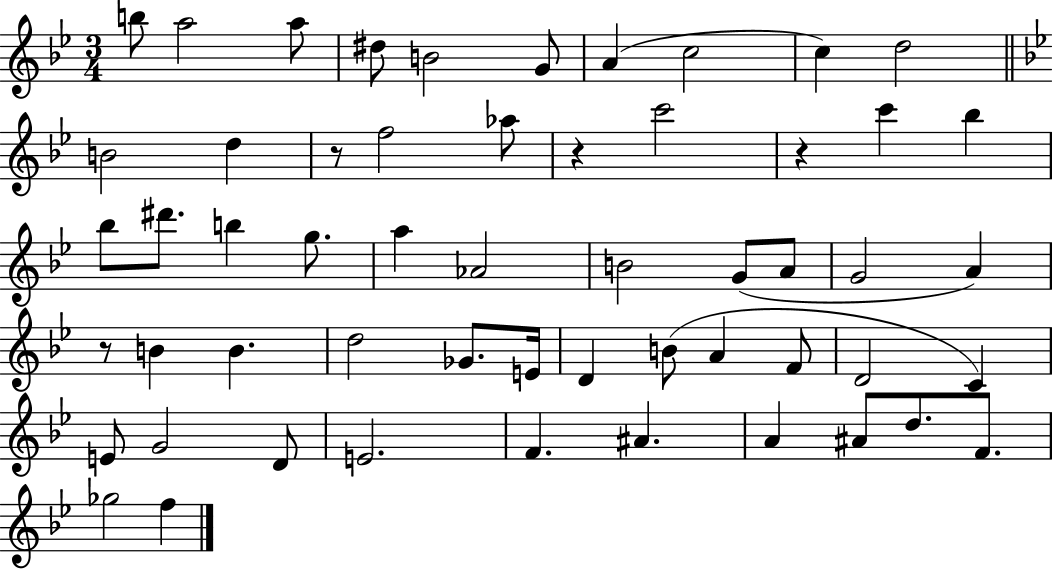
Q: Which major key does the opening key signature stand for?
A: Bb major